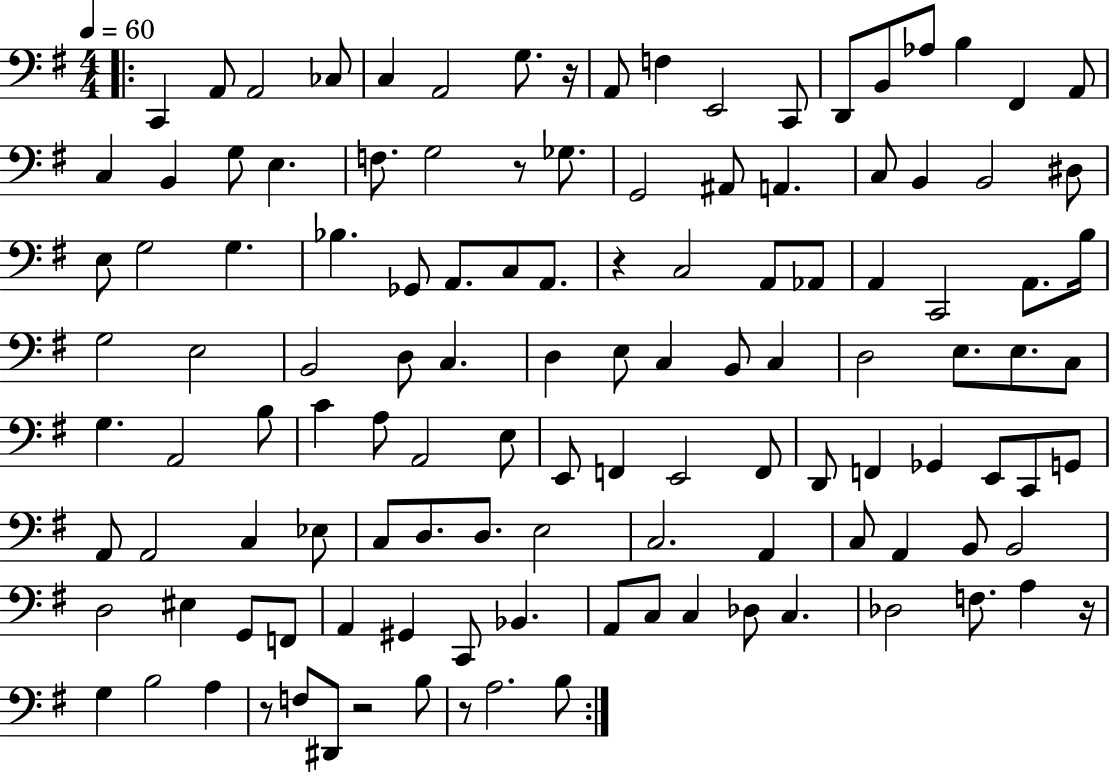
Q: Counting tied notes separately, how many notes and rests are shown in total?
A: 122